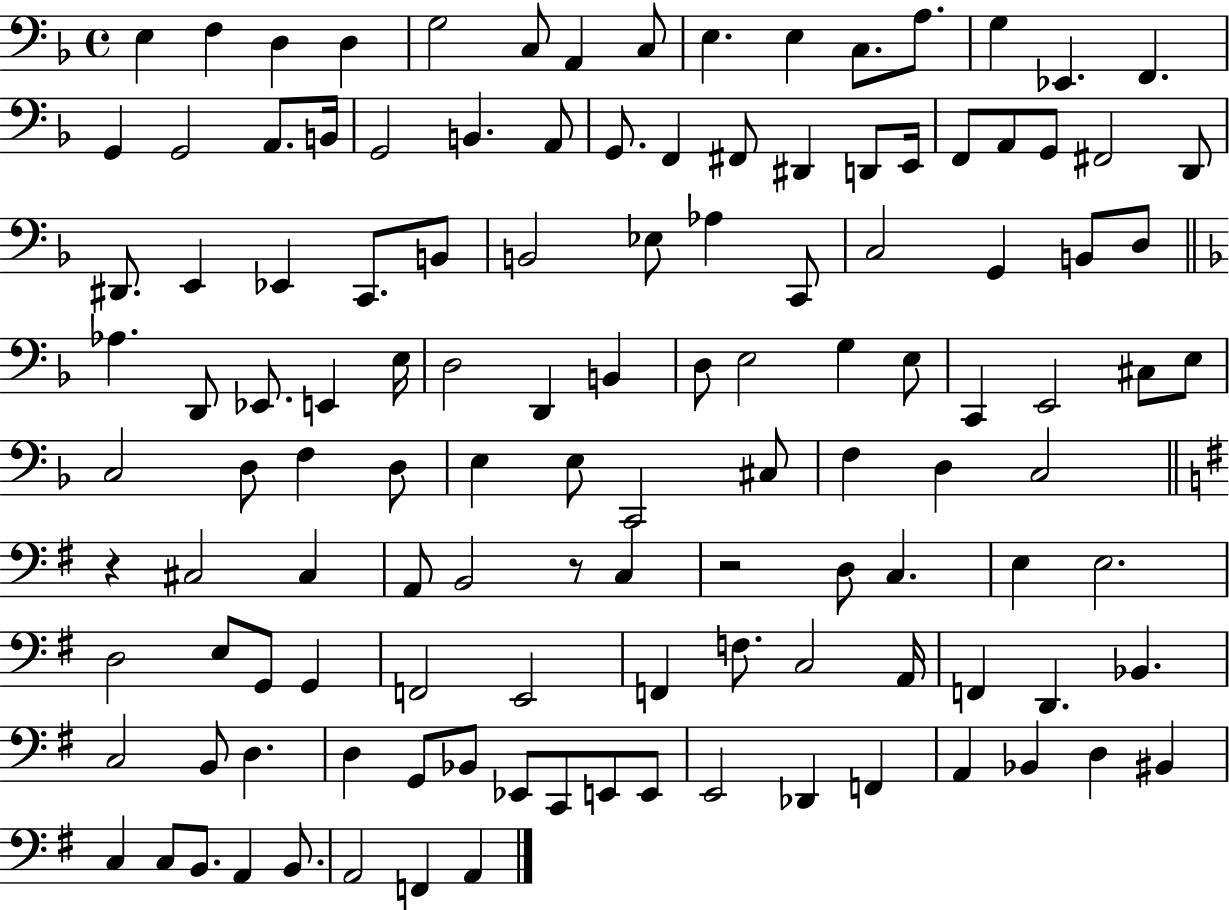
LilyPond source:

{
  \clef bass
  \time 4/4
  \defaultTimeSignature
  \key f \major
  e4 f4 d4 d4 | g2 c8 a,4 c8 | e4. e4 c8. a8. | g4 ees,4. f,4. | \break g,4 g,2 a,8. b,16 | g,2 b,4. a,8 | g,8. f,4 fis,8 dis,4 d,8 e,16 | f,8 a,8 g,8 fis,2 d,8 | \break dis,8. e,4 ees,4 c,8. b,8 | b,2 ees8 aes4 c,8 | c2 g,4 b,8 d8 | \bar "||" \break \key f \major aes4. d,8 ees,8. e,4 e16 | d2 d,4 b,4 | d8 e2 g4 e8 | c,4 e,2 cis8 e8 | \break c2 d8 f4 d8 | e4 e8 c,2 cis8 | f4 d4 c2 | \bar "||" \break \key g \major r4 cis2 cis4 | a,8 b,2 r8 c4 | r2 d8 c4. | e4 e2. | \break d2 e8 g,8 g,4 | f,2 e,2 | f,4 f8. c2 a,16 | f,4 d,4. bes,4. | \break c2 b,8 d4. | d4 g,8 bes,8 ees,8 c,8 e,8 e,8 | e,2 des,4 f,4 | a,4 bes,4 d4 bis,4 | \break c4 c8 b,8. a,4 b,8. | a,2 f,4 a,4 | \bar "|."
}